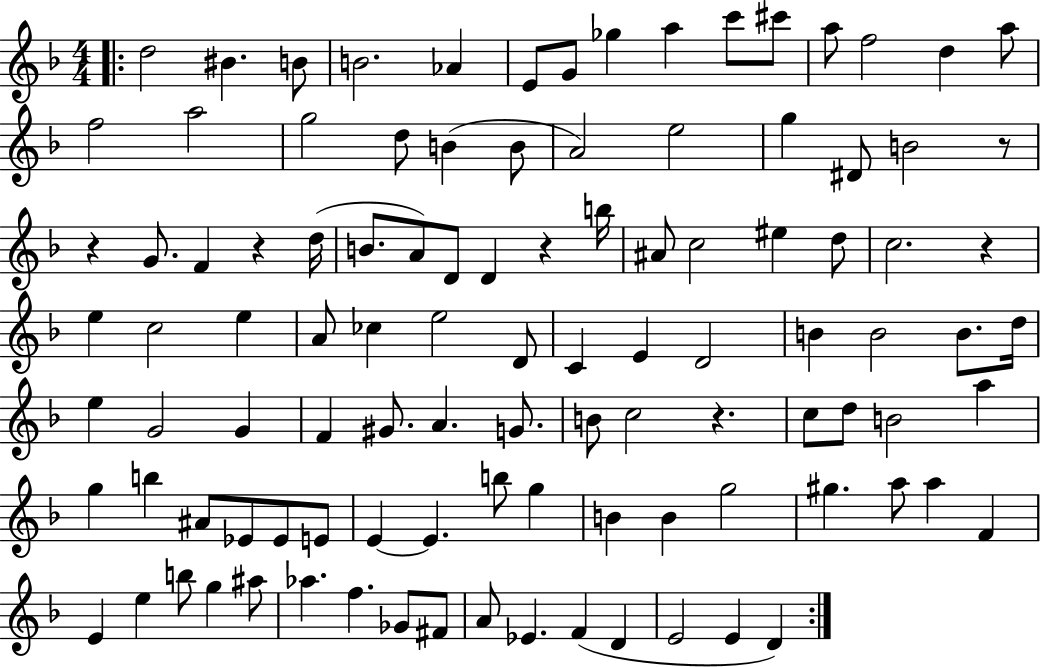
X:1
T:
M:4/4
L:1/8
K:F
|: d4 ^B3 =B | =B6 _A2 | E G _g2 a2 c' ^c' | a f4 d2 a |
f4 a4 | g4 d (=B2 =B | A4) e4 | g2 ^D =B4 z |
z2 G3/2 F2 z2 (d/2 | =B3/2 A) D D2 z2 =b/2 | ^A c4 ^e2 d | c6 z2 |
e2 c4 e2 | A _c2 e4 D | C2 E2 D4 | =B2 =B4 =B3/2 d/2 |
e2 G4 G2 | F2 ^G3/2 A3 =G3/2 | =B c4 z3 | c d =B4 a2 |
g2 =b2 ^A _E _E =E | E2- E3 =b g2 | =B2 =B2 g4 | ^g3 a a2 F2 |
E2 e2 =b g2 ^a | _a3 f3 _G ^F | A _E3 (F2 D2 | E4 E2 D2) :|